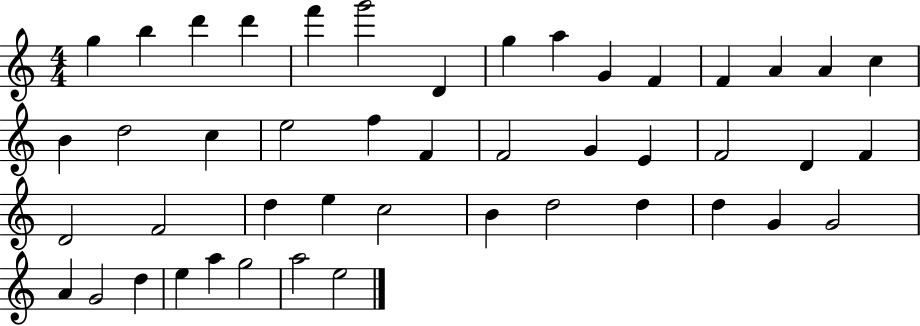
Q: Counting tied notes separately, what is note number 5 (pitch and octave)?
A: F6